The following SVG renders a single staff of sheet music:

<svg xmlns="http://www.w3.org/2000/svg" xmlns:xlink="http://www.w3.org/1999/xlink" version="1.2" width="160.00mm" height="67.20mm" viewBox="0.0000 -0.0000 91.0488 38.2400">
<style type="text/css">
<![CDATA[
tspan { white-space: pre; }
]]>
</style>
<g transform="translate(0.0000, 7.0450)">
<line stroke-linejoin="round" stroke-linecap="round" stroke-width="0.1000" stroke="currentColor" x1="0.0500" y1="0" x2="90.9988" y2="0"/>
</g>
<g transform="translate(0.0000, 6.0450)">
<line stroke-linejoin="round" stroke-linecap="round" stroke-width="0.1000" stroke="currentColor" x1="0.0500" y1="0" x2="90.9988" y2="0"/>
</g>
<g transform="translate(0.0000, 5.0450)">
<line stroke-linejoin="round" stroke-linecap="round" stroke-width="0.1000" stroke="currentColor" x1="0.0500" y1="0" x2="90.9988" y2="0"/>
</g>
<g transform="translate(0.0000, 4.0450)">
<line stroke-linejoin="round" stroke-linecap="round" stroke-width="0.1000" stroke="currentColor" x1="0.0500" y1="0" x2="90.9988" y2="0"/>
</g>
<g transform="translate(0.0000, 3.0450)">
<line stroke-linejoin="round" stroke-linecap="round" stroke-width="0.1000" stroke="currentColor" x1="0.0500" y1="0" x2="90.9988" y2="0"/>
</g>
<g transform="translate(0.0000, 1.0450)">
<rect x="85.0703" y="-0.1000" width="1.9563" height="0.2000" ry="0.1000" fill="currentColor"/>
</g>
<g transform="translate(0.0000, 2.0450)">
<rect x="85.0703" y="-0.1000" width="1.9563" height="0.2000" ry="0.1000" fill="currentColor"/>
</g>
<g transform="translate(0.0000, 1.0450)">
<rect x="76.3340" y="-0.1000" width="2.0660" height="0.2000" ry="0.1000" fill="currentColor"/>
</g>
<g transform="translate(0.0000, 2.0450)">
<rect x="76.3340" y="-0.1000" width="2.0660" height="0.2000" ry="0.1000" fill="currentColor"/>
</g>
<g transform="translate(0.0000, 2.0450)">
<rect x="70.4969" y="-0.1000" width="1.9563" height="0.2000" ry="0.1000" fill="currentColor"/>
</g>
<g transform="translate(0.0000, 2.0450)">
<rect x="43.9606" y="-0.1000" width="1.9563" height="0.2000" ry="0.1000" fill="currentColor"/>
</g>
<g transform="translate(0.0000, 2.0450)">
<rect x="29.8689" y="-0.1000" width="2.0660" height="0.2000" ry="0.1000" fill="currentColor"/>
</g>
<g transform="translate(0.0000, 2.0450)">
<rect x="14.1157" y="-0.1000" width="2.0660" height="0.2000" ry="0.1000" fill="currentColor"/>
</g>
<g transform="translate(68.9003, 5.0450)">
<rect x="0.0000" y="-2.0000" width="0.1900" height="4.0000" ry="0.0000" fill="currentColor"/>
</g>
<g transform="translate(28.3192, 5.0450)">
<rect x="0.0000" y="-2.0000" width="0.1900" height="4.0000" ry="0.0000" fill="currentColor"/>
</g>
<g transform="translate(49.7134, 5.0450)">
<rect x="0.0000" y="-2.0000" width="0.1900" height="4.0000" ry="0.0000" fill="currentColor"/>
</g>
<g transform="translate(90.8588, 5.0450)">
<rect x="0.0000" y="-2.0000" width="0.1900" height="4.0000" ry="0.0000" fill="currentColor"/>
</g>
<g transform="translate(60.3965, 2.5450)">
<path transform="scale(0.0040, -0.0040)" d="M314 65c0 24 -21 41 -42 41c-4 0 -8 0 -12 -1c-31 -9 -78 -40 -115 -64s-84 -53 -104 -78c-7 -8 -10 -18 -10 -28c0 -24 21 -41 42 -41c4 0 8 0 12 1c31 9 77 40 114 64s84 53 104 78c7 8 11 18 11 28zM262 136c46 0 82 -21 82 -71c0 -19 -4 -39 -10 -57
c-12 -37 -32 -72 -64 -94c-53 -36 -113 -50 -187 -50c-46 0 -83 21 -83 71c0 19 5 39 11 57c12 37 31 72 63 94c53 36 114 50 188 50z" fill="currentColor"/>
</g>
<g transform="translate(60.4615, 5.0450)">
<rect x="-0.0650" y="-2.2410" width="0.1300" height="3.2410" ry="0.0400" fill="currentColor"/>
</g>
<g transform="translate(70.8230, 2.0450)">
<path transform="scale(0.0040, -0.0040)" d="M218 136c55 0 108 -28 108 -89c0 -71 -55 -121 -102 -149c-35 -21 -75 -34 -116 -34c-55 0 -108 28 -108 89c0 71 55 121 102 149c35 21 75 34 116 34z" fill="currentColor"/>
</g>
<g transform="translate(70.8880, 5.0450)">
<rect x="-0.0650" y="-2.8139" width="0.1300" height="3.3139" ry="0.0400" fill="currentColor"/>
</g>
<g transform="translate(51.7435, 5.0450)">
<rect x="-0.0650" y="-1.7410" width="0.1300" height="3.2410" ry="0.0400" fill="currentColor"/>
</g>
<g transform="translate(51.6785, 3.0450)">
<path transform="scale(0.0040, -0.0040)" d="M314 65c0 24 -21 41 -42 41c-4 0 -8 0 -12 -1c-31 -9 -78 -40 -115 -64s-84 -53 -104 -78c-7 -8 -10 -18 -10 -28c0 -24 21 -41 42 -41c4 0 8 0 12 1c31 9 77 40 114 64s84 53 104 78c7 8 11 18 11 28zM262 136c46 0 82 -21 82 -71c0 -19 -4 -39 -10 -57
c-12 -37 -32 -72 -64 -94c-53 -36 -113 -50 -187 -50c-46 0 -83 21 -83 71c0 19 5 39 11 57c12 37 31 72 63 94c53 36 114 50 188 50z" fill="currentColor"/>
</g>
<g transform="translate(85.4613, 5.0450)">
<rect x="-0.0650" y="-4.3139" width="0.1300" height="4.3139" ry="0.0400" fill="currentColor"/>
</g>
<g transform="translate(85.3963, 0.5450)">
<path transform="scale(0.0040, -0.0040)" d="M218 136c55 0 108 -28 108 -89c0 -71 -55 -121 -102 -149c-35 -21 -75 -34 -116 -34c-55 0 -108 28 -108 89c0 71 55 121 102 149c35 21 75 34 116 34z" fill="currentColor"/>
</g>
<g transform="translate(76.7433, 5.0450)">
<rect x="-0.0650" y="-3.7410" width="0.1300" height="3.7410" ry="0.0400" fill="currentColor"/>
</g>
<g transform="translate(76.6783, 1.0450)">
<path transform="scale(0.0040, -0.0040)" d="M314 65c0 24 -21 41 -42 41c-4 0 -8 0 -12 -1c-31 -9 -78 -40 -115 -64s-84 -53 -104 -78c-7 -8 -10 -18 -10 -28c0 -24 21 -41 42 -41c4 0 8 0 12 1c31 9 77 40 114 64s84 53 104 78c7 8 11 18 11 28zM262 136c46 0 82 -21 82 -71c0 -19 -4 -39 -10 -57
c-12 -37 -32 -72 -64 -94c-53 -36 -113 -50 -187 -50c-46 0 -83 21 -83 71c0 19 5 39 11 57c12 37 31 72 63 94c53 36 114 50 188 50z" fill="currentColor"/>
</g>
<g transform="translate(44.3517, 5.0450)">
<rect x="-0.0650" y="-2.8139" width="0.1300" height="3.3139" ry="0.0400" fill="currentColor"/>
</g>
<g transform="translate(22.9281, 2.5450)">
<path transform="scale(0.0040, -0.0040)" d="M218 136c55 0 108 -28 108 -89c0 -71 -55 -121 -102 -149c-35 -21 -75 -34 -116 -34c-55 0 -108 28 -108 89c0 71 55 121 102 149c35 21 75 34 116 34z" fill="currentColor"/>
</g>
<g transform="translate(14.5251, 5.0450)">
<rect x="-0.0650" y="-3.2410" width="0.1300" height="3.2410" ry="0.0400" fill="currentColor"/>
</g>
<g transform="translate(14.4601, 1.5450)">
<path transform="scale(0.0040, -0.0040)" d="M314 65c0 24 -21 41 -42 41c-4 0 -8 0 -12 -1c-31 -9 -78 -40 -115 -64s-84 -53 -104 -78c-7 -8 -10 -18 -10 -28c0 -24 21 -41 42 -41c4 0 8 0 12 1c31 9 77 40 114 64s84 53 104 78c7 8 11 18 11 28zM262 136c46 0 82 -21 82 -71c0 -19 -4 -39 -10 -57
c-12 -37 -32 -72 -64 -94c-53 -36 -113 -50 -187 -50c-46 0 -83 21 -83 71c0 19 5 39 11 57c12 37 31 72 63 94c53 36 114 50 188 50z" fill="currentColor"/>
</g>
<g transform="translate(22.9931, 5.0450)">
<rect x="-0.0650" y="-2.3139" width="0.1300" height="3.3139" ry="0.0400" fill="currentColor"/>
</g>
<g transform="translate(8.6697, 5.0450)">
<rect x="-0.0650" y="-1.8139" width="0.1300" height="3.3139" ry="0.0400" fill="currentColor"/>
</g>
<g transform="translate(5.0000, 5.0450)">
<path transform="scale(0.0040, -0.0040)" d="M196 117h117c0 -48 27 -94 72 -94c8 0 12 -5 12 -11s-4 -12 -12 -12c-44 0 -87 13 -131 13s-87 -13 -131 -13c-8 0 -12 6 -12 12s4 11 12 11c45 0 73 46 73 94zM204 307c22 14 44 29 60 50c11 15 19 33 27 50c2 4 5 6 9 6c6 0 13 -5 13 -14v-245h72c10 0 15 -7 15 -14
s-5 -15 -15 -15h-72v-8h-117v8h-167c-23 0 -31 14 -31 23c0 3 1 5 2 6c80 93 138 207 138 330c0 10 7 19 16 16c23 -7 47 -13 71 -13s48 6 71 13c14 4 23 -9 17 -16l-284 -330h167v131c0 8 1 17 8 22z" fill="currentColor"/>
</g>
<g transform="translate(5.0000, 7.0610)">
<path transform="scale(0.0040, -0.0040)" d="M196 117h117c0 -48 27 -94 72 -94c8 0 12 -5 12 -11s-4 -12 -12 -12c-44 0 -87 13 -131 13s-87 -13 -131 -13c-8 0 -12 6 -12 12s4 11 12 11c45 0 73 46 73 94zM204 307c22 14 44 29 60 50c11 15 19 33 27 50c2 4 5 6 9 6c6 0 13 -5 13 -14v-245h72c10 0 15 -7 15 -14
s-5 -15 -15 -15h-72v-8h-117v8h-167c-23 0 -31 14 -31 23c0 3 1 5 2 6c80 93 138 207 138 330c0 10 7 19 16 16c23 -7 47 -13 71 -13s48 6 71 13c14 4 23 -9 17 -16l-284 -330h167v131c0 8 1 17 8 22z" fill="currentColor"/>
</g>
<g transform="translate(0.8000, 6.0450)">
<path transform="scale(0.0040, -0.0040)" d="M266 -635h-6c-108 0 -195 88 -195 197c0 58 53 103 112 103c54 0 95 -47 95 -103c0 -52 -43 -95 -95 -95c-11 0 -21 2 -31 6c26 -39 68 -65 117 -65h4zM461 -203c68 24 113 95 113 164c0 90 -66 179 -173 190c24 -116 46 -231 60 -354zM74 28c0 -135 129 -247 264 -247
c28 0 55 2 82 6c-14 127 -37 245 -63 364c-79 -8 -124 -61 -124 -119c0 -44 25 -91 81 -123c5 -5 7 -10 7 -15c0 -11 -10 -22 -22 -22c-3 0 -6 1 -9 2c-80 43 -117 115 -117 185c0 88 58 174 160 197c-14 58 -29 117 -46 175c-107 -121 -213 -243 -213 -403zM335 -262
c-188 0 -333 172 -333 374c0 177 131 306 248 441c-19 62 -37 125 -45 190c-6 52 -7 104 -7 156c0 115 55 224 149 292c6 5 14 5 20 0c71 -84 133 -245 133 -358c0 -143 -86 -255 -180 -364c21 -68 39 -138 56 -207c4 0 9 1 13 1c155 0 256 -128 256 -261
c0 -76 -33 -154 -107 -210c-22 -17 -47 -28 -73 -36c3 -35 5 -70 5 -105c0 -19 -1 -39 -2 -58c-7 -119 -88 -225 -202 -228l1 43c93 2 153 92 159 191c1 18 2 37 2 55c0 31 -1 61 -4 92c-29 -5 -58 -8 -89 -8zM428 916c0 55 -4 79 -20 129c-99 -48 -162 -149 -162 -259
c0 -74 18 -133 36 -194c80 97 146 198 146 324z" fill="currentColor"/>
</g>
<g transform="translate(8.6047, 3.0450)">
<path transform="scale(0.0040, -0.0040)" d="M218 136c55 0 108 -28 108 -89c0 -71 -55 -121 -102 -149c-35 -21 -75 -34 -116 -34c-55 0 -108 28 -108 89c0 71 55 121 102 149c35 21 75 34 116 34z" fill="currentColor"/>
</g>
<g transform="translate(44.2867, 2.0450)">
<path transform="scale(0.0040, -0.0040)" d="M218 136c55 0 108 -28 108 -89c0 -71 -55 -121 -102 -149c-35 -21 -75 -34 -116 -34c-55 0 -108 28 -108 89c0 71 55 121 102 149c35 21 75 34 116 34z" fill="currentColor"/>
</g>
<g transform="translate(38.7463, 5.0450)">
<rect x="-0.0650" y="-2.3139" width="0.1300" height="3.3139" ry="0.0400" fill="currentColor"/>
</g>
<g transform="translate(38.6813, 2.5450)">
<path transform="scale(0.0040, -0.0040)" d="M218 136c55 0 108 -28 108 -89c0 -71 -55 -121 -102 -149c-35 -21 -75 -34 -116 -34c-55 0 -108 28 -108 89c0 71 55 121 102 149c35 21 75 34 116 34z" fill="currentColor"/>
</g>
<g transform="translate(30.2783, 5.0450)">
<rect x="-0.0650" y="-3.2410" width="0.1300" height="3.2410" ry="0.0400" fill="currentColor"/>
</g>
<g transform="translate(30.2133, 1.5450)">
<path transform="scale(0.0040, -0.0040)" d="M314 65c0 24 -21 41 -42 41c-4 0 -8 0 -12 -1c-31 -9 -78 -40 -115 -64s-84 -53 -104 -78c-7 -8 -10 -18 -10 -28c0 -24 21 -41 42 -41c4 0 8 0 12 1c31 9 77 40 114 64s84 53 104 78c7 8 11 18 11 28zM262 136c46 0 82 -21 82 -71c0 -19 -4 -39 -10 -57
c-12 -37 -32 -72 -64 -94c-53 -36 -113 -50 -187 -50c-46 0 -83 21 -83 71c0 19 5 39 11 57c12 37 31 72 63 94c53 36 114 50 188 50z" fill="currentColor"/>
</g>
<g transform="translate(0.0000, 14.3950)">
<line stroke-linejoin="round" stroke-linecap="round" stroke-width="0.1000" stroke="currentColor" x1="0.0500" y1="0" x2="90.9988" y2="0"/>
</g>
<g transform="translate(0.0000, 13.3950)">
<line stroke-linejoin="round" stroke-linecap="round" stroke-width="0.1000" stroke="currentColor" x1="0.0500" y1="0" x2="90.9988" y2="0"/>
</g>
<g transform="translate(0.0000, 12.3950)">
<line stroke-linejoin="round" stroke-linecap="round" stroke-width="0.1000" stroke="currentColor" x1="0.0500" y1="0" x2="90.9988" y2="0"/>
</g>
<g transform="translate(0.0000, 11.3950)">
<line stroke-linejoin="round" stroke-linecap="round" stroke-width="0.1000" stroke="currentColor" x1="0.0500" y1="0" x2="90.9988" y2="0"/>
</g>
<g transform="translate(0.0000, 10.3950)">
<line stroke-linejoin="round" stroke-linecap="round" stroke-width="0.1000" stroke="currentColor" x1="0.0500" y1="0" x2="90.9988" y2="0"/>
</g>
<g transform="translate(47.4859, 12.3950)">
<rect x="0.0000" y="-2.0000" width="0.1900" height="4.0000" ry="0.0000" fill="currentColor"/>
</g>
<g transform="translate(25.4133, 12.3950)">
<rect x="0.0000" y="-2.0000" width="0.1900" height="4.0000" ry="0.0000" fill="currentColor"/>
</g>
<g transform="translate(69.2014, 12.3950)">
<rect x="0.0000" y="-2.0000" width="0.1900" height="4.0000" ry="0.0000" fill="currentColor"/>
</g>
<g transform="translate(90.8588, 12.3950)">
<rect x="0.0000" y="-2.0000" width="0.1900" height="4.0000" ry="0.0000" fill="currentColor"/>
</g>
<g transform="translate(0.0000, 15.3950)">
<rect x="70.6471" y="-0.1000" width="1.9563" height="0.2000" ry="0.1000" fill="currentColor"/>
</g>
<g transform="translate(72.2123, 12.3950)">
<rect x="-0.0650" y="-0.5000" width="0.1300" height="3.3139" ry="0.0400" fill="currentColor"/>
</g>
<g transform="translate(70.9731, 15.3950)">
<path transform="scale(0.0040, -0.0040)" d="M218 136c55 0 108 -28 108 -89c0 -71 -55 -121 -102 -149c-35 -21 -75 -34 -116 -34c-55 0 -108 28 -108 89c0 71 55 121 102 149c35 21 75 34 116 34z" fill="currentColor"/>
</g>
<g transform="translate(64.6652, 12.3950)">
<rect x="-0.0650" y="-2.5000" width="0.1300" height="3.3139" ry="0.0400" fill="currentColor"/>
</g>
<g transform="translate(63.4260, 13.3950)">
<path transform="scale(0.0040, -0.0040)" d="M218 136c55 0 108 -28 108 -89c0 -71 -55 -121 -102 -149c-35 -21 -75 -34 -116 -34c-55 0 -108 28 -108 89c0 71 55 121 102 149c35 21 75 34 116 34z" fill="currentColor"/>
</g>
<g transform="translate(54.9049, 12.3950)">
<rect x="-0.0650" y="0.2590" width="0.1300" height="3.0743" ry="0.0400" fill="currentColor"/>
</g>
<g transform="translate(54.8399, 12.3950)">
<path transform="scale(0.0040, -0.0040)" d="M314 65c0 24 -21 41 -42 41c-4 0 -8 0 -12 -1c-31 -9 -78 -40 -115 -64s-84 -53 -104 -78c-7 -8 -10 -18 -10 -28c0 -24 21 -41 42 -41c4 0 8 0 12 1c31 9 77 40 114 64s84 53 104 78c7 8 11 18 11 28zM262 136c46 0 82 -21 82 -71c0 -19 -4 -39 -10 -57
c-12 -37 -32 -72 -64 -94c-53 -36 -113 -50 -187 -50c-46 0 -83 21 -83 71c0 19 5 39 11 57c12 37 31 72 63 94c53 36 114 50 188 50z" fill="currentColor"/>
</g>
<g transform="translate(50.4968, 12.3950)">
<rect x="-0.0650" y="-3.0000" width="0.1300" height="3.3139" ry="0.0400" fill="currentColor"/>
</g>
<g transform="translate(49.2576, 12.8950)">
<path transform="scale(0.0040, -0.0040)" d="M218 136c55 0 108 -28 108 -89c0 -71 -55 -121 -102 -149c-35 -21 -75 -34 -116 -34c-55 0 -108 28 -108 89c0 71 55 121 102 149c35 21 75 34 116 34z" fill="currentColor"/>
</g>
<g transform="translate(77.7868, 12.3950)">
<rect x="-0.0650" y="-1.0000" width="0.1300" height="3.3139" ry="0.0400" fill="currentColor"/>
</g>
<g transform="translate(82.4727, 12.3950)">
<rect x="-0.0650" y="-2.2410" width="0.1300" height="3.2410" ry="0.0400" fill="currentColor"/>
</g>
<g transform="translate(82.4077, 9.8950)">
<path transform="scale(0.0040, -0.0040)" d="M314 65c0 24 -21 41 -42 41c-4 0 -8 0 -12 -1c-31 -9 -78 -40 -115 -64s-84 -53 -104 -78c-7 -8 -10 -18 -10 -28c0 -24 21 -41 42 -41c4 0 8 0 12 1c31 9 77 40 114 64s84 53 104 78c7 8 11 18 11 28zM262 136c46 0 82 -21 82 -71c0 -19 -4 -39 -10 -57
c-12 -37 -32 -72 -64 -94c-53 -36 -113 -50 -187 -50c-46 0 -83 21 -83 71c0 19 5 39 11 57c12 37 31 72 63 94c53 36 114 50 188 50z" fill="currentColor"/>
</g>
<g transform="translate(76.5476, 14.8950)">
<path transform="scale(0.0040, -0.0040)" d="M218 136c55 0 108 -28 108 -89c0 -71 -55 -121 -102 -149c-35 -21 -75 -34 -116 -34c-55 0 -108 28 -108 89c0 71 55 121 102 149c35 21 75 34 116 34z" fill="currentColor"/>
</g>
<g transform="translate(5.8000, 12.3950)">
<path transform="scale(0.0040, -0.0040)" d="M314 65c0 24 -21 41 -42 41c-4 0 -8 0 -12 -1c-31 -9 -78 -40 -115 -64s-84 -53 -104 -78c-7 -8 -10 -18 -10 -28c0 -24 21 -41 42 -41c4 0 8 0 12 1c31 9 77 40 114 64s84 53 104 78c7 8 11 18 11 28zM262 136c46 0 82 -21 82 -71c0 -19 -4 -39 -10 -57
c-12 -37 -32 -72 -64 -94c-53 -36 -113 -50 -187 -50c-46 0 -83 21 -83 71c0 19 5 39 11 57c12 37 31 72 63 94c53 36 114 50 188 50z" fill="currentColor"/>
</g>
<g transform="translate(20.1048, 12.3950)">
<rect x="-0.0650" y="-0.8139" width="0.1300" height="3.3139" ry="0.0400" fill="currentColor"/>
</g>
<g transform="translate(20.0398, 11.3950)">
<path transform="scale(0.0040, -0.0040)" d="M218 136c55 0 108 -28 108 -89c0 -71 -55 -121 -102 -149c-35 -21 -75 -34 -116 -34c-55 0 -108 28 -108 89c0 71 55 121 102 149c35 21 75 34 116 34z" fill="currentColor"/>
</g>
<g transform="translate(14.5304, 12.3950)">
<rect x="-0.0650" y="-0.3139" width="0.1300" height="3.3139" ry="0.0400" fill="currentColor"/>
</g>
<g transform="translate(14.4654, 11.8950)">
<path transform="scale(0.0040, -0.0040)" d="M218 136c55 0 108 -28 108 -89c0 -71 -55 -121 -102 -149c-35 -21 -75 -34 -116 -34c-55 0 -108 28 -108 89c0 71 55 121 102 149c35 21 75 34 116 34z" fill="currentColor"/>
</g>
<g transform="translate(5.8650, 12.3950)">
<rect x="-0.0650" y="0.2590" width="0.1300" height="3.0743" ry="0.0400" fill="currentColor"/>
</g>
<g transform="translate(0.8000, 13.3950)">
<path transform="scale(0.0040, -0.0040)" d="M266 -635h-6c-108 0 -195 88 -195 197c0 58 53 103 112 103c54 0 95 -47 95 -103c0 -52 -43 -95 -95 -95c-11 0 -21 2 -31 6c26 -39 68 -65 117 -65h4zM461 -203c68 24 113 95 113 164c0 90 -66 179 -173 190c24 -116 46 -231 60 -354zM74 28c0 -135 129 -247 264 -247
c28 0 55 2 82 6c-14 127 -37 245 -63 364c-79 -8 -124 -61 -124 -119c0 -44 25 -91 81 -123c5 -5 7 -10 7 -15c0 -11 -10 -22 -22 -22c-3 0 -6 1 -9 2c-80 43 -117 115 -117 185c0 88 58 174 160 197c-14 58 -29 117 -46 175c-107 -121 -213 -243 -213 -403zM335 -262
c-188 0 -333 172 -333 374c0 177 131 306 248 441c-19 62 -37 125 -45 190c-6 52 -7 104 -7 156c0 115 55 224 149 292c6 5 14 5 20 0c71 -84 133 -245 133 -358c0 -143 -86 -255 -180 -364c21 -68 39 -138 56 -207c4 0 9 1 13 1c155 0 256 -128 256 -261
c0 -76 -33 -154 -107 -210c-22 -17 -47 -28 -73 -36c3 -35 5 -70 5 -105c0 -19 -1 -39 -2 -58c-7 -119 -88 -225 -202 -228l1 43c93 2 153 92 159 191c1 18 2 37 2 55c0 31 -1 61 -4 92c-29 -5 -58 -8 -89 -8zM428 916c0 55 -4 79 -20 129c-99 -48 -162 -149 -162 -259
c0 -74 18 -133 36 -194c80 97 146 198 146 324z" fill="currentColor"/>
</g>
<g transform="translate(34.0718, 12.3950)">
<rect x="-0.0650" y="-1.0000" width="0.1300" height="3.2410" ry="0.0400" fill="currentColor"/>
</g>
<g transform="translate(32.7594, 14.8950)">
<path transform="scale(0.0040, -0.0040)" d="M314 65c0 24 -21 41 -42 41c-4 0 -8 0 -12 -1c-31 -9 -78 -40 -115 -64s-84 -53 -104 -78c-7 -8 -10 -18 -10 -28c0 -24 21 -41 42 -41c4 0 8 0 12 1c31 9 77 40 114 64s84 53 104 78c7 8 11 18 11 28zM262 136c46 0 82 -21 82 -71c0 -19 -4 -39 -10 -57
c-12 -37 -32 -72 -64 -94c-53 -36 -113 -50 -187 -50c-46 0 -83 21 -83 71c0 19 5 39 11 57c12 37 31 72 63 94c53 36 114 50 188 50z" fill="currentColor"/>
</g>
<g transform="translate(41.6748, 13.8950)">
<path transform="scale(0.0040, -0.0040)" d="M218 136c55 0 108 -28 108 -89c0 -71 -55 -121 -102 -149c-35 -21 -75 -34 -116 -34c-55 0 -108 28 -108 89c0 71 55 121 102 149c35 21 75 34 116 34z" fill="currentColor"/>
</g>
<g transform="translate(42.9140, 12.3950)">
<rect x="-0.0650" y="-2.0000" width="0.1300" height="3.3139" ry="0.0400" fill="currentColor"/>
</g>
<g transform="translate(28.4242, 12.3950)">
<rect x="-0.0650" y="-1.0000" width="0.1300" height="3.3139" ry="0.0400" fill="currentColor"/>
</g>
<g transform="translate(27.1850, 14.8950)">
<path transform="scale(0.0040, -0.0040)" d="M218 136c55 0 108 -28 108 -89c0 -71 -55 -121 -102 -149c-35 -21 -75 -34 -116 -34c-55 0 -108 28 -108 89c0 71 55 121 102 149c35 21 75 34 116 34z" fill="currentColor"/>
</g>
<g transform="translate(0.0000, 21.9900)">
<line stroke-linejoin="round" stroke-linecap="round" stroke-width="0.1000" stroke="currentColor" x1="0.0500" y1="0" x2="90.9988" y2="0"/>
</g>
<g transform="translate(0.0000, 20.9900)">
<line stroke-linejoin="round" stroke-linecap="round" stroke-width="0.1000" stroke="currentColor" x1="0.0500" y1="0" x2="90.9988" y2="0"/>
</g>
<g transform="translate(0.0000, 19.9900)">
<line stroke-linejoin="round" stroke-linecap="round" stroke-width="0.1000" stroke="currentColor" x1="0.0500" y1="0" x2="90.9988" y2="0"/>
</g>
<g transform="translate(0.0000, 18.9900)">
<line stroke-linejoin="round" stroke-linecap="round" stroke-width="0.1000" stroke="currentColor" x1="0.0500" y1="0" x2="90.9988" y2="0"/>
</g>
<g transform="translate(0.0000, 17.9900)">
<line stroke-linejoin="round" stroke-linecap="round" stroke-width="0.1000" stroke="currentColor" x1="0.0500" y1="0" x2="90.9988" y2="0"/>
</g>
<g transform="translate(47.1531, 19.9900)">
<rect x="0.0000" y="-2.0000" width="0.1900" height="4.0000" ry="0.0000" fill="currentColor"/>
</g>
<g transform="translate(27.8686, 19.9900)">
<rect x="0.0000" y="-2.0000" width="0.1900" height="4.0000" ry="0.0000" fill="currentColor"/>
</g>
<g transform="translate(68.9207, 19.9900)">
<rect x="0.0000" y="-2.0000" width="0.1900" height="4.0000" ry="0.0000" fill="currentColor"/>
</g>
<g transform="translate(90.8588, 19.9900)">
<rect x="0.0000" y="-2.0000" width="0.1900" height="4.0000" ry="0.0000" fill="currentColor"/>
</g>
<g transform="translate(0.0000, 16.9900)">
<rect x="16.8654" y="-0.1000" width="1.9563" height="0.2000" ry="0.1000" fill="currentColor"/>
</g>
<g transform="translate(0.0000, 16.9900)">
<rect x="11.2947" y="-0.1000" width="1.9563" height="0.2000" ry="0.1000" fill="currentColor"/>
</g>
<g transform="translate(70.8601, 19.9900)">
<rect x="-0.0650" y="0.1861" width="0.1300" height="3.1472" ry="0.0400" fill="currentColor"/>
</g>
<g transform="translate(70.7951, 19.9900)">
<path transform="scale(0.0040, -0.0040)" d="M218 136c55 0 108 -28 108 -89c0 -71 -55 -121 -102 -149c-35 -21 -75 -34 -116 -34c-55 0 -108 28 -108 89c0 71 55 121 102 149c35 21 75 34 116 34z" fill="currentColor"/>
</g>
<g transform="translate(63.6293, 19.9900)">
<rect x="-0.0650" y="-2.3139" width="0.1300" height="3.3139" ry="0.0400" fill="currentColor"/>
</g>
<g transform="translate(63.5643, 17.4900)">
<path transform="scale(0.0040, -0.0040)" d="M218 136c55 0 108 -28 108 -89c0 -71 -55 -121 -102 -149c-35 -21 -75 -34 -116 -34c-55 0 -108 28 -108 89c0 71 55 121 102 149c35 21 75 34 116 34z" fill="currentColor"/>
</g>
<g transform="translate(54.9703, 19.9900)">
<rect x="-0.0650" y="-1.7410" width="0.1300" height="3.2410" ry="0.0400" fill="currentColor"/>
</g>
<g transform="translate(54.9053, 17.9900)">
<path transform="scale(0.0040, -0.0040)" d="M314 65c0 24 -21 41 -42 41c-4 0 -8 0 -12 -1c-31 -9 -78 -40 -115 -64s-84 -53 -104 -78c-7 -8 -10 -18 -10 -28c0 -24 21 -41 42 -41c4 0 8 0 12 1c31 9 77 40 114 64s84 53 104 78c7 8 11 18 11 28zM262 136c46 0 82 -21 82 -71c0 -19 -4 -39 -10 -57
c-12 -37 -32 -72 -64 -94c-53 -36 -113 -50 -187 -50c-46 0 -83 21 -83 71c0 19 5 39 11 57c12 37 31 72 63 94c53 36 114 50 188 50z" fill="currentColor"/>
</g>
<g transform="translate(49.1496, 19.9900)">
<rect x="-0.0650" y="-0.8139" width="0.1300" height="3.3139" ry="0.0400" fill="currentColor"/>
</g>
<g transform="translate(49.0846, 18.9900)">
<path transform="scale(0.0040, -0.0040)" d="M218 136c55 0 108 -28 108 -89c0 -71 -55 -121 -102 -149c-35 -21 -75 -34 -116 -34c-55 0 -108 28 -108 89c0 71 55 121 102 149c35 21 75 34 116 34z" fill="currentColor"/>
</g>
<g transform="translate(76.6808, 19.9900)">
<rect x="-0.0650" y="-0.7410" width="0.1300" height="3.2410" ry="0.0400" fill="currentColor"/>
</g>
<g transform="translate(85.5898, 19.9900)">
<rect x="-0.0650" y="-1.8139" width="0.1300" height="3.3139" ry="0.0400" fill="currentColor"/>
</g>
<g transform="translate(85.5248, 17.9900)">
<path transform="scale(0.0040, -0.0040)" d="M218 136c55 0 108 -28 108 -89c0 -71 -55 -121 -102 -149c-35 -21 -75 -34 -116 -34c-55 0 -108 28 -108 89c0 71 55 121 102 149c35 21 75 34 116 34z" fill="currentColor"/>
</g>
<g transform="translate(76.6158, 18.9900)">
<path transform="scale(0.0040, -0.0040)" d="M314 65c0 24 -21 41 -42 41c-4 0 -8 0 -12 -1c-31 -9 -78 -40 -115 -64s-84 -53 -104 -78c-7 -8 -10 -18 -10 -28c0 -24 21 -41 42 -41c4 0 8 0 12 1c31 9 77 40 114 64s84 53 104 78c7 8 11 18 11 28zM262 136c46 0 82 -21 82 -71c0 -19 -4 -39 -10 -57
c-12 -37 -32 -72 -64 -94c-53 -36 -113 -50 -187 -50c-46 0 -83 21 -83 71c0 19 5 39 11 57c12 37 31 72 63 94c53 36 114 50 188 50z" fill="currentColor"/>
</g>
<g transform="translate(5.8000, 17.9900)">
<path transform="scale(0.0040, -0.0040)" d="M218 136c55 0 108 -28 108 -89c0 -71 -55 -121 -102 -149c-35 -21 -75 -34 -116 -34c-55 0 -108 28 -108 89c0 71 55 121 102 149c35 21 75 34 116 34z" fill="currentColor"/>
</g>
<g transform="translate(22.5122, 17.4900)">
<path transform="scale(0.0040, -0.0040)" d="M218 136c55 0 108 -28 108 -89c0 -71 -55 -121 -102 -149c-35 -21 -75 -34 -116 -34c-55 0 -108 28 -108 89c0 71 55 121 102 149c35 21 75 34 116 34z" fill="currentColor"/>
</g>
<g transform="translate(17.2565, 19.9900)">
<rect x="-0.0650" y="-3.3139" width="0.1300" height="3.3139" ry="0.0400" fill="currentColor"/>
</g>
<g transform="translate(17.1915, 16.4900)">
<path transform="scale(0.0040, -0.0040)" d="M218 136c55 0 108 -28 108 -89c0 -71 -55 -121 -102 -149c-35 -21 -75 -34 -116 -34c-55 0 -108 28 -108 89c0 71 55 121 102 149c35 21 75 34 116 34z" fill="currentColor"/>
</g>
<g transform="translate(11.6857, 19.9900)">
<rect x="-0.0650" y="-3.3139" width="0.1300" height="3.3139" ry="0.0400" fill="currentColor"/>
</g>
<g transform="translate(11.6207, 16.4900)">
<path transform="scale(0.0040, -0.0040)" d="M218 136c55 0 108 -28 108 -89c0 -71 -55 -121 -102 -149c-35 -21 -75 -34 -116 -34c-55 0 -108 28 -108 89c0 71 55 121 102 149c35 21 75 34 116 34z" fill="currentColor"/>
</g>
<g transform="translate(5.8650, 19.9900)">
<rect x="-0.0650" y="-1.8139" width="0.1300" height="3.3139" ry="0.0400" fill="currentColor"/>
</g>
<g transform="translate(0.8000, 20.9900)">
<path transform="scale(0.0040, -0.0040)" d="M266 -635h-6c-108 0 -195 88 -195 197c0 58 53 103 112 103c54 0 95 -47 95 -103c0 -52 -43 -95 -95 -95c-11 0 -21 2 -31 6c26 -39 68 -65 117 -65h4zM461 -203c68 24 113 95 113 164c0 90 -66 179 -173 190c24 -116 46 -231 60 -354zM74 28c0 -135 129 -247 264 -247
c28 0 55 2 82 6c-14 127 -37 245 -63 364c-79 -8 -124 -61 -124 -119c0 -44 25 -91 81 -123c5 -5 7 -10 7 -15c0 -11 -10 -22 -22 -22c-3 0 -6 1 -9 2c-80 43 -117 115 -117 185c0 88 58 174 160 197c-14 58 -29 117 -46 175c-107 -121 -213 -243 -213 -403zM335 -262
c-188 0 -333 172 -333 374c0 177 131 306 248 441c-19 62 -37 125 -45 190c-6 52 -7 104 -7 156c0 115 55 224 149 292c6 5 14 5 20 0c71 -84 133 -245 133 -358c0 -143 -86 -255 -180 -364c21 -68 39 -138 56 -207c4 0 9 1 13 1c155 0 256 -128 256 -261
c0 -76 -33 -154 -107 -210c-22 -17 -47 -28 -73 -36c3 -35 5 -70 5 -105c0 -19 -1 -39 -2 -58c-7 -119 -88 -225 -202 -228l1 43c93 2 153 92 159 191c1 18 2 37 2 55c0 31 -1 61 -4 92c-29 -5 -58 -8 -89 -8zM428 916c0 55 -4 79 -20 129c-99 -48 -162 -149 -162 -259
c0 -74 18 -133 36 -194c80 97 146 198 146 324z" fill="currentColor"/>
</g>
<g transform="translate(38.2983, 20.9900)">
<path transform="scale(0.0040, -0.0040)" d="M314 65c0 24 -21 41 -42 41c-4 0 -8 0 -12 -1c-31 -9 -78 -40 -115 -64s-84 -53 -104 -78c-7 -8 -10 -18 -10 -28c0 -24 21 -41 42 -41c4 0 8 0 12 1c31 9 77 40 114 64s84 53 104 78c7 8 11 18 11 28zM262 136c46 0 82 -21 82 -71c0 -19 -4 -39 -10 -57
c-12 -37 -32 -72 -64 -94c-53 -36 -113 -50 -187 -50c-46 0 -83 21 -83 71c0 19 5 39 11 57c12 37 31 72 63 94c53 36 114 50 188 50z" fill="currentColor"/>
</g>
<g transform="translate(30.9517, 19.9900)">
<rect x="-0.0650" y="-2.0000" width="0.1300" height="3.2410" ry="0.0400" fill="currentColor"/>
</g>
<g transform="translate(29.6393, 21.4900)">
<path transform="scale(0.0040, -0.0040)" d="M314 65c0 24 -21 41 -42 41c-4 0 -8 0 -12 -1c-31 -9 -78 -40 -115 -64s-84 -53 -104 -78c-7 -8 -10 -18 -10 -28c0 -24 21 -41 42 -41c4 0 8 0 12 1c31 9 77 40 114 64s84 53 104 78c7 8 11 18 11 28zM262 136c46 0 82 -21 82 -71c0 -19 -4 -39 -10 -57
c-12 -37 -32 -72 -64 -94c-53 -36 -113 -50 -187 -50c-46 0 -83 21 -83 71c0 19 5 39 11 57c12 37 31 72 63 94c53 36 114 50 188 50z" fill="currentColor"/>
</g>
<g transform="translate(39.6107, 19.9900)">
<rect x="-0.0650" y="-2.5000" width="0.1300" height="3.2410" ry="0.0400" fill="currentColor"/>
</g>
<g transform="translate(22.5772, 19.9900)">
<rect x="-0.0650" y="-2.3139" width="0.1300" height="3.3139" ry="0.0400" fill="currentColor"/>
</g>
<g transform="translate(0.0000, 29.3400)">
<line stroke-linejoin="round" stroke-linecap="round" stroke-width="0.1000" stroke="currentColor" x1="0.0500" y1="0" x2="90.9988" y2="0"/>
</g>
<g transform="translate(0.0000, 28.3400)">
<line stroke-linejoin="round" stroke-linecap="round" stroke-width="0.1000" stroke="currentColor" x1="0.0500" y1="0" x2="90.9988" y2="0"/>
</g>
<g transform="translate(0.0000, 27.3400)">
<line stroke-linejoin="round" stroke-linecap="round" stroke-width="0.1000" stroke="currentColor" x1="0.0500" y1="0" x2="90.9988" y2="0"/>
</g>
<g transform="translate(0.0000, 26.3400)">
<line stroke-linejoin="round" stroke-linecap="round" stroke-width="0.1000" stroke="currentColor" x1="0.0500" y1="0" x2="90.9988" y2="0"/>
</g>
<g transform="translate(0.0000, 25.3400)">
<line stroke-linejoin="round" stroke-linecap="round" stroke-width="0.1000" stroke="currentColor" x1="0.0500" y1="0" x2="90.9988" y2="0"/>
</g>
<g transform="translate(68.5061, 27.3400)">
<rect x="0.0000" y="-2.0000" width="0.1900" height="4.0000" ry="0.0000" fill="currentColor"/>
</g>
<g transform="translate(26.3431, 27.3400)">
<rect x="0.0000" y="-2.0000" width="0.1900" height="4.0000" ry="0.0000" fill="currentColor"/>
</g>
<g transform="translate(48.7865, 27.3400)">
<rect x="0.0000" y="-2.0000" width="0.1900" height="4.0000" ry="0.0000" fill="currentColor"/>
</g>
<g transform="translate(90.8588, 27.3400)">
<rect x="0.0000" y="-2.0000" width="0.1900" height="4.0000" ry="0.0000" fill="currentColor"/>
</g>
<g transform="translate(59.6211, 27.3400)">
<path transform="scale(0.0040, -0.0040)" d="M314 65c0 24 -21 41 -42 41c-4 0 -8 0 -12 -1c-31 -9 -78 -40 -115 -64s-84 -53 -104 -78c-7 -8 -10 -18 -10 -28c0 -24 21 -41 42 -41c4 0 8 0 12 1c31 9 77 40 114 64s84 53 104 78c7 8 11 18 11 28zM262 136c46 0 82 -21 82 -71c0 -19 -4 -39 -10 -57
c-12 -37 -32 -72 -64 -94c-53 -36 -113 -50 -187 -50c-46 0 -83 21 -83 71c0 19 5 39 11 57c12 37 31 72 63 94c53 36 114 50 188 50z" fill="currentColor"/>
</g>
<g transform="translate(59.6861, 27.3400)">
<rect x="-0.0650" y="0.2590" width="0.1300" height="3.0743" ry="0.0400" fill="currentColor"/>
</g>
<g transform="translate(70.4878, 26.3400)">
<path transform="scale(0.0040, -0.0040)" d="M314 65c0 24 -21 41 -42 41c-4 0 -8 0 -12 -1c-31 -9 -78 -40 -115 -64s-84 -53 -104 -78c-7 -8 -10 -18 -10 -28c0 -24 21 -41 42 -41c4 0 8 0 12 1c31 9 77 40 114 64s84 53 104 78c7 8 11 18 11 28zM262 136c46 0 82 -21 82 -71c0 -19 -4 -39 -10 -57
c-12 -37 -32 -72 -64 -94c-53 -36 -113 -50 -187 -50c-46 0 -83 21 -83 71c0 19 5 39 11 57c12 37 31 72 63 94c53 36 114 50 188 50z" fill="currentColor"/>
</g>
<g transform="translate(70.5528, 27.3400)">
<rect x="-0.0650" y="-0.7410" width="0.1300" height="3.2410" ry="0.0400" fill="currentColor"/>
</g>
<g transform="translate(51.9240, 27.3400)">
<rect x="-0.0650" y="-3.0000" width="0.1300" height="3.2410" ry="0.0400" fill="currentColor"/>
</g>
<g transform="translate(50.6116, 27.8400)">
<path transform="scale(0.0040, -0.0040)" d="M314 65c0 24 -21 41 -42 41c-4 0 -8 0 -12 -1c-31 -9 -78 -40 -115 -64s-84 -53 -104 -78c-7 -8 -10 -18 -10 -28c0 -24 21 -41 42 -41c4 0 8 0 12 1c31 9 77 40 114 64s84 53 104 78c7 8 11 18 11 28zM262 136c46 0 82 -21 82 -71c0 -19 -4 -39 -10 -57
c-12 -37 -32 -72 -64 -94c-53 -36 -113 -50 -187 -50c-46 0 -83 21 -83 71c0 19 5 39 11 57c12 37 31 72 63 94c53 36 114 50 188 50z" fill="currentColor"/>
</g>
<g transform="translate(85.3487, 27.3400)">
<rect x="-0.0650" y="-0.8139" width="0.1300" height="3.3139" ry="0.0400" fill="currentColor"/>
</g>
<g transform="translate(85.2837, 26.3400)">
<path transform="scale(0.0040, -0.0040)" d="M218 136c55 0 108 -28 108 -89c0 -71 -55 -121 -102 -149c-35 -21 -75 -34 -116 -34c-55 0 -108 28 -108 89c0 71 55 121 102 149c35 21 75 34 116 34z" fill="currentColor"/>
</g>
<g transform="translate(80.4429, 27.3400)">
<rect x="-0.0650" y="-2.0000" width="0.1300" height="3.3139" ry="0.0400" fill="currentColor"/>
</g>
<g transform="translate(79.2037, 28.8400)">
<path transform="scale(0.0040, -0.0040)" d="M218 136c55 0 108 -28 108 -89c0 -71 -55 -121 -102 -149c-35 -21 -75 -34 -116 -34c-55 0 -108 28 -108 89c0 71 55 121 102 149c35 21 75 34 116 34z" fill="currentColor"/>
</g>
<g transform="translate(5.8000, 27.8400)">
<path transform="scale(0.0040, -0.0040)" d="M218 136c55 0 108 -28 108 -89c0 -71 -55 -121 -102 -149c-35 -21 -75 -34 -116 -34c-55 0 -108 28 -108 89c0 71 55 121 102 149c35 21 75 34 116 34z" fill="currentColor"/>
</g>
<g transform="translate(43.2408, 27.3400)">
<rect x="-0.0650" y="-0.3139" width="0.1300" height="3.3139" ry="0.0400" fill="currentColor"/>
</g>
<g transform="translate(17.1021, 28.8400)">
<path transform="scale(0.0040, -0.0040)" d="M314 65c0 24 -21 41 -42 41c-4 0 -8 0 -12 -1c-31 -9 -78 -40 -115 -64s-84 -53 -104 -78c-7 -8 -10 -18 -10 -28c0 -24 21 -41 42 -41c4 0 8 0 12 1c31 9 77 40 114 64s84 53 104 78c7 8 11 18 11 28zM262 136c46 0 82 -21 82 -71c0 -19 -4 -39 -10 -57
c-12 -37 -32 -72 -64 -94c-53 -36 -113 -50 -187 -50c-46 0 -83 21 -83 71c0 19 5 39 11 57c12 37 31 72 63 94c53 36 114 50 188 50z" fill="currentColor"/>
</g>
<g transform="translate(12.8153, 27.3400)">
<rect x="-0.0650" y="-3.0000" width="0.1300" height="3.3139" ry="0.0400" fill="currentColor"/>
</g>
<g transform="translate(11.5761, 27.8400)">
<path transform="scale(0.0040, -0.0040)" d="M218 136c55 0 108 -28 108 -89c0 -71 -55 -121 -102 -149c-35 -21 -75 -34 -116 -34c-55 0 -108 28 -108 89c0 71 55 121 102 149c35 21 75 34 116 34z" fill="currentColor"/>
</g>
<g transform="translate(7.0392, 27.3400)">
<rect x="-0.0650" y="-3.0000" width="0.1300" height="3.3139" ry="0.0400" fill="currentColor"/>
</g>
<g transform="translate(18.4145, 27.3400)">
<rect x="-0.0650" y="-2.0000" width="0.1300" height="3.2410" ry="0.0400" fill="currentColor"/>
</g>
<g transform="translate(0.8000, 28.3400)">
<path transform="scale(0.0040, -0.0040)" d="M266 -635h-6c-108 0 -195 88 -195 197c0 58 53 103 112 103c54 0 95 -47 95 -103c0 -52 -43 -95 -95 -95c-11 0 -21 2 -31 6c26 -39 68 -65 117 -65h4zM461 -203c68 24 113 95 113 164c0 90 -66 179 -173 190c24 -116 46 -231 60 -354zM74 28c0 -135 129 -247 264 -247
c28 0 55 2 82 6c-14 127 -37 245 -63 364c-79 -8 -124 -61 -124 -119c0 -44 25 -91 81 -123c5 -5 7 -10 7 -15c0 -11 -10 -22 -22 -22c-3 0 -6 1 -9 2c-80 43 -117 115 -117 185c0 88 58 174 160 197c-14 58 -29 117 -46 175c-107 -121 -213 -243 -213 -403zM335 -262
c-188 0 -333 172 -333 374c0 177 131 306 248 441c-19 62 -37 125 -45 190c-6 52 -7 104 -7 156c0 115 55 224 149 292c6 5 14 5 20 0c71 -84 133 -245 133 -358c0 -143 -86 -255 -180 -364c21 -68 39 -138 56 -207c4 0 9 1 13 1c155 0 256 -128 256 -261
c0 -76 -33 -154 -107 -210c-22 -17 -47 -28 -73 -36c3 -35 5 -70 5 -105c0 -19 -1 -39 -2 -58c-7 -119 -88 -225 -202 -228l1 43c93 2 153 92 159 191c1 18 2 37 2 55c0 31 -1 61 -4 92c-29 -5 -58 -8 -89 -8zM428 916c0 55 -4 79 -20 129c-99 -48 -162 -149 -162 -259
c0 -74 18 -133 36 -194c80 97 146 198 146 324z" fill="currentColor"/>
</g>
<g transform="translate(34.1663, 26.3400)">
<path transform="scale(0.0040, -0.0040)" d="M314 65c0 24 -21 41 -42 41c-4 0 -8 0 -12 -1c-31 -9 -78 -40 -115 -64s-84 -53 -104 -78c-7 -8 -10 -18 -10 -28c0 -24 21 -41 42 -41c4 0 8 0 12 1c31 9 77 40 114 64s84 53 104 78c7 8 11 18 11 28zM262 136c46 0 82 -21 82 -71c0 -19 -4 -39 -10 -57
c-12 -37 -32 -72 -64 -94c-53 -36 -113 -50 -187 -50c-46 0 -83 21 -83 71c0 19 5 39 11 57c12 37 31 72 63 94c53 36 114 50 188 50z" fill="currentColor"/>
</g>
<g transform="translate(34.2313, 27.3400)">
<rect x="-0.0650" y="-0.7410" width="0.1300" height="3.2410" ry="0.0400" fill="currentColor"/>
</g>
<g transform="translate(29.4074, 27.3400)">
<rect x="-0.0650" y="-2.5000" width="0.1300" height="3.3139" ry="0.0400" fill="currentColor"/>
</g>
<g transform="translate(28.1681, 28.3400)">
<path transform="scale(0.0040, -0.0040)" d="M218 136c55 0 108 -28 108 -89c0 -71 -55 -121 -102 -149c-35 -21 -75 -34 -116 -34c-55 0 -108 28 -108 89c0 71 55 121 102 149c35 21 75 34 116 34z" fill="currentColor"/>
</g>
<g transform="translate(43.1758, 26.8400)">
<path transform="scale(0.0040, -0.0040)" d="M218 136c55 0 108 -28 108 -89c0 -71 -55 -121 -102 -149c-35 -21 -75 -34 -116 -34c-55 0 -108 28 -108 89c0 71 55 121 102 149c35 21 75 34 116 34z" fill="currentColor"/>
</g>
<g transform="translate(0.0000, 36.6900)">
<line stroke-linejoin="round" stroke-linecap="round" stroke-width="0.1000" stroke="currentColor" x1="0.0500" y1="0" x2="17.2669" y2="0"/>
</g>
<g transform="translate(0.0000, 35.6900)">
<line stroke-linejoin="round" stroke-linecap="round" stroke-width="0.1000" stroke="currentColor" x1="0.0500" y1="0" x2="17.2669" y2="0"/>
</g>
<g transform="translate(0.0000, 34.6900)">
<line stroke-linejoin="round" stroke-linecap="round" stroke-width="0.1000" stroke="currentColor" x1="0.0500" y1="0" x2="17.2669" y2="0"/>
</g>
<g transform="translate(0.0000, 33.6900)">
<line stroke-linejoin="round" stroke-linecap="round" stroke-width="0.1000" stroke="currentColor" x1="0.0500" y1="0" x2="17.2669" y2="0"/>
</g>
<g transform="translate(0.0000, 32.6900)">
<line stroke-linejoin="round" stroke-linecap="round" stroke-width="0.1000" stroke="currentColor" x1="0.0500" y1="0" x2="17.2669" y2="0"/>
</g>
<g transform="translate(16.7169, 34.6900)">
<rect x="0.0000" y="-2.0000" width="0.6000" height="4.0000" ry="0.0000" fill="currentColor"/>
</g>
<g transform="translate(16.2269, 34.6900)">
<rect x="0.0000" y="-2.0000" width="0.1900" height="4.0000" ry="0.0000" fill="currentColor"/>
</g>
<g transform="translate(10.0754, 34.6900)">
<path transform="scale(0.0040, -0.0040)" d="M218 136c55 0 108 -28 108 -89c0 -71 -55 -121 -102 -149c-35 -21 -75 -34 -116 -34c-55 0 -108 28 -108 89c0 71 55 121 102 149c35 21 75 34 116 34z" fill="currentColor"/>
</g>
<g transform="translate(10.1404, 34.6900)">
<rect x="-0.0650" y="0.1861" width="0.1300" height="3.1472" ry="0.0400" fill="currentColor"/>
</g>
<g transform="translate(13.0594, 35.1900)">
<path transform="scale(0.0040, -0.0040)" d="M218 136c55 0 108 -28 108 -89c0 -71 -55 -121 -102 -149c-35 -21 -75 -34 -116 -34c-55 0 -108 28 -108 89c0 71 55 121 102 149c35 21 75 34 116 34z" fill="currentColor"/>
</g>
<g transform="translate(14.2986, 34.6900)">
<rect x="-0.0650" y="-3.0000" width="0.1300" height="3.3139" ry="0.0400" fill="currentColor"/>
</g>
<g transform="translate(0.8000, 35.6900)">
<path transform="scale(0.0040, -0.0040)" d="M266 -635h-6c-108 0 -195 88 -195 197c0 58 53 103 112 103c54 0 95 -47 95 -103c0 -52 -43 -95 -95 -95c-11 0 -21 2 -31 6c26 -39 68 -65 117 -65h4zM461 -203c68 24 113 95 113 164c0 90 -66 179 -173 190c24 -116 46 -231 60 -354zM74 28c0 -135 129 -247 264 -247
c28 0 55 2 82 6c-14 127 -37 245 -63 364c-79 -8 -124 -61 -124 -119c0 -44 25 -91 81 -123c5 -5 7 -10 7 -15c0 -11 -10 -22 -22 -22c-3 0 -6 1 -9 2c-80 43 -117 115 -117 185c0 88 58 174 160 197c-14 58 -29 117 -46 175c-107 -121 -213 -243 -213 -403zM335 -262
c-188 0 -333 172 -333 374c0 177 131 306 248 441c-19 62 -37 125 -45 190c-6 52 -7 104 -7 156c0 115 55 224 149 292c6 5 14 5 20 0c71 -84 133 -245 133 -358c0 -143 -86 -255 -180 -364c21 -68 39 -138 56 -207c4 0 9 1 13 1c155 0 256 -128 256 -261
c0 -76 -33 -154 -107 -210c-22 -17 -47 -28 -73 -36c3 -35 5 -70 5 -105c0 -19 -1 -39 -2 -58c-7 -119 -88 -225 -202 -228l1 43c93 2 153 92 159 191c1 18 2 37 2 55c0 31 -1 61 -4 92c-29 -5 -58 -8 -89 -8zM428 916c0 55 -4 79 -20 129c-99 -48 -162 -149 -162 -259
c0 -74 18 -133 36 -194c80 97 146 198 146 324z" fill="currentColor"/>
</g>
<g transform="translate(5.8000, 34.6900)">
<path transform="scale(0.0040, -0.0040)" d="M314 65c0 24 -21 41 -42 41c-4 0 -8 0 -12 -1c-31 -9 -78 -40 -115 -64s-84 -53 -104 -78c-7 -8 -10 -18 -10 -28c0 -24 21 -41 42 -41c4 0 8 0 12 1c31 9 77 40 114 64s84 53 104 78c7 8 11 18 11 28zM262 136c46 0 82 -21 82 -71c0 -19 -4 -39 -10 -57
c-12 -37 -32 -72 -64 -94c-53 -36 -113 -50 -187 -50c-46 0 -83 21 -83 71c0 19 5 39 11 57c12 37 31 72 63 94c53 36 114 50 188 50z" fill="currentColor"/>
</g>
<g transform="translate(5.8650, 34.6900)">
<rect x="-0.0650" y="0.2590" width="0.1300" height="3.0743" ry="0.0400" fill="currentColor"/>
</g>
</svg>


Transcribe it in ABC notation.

X:1
T:
M:4/4
L:1/8
K:C
f2 b4 g2 | b4 g2 a2 | f4 g4 | a2 c'4 d'2 |
B4 c2 d2 | D2 D4 F2 | A2 B4 G2 | C2 D2 g4 |
f2 b2 b2 g2 | F4 G4 | d2 f4 g2 | B2 d4 f2 |
A2 A2 F4 | G2 d4 c2 | A4 B4 | d4 F2 d2 |
B4 B2 A2 |]